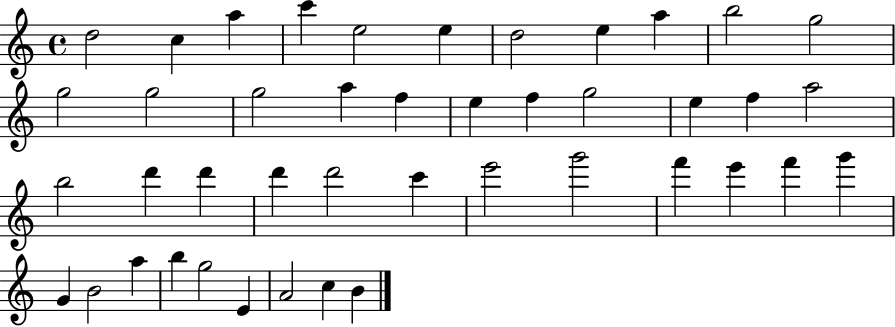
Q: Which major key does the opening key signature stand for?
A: C major